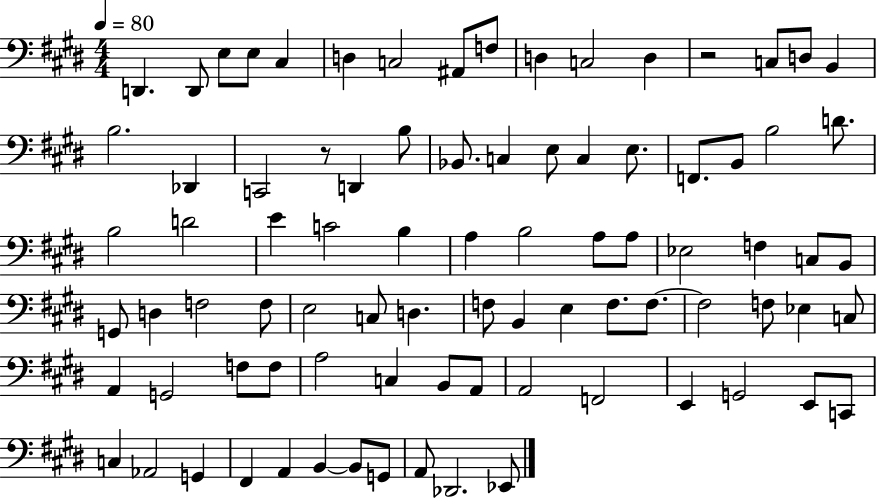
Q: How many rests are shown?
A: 2